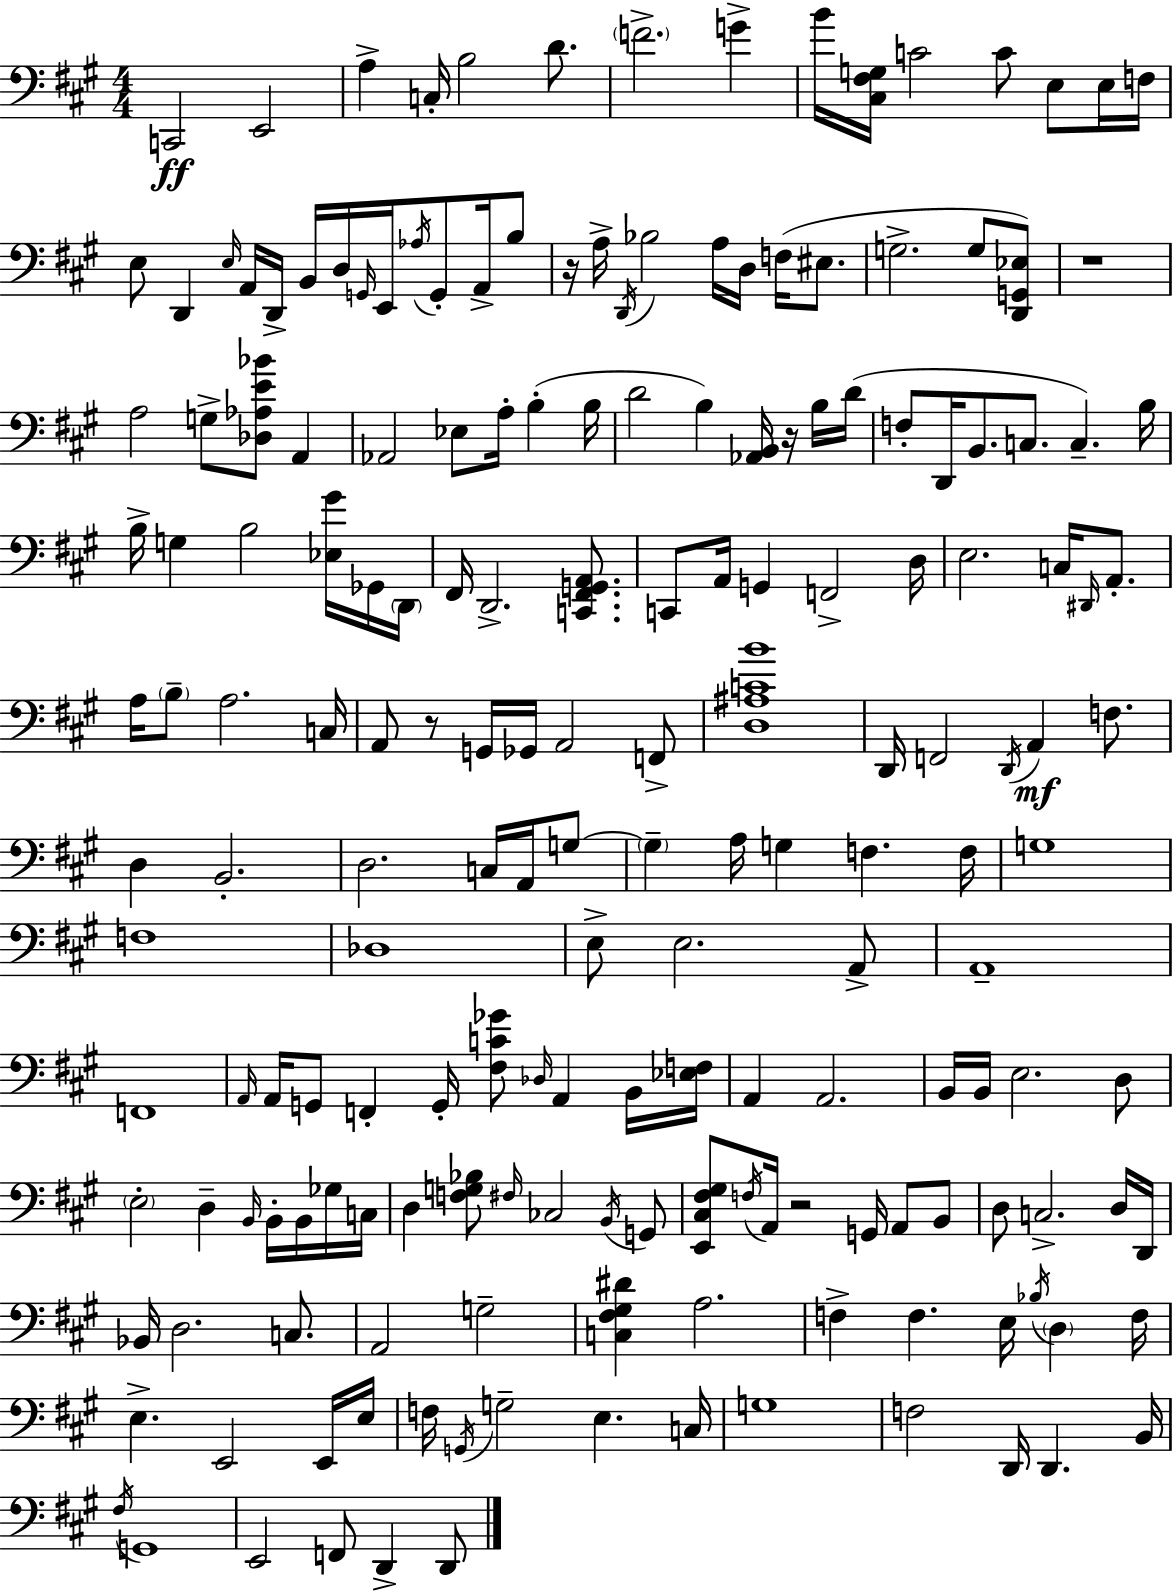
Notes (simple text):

C2/h E2/h A3/q C3/s B3/h D4/e. F4/h. G4/q B4/s [C#3,F#3,G3]/s C4/h C4/e E3/e E3/s F3/s E3/e D2/q {E3/s} A2/s D2/s B2/s D3/s {G2/s} E2/s {Ab3/s} G2/e A2/s B3/e R/s A3/s {D2/s} Bb3/h A3/s D3/s F3/s E#3/e. G3/h. G3/e [D2,G2,Eb3]/e R/w A3/h G3/e [Db3,Ab3,E4,Bb4]/e A2/q Ab2/h Eb3/e A3/s B3/q B3/s D4/h B3/q [Ab2,B2]/s R/s B3/s D4/s F3/e D2/s B2/e. C3/e. C3/q. B3/s B3/s G3/q B3/h [Eb3,G#4]/s Gb2/s D2/s F#2/s D2/h. [C2,F#2,G2,A2]/e. C2/e A2/s G2/q F2/h D3/s E3/h. C3/s {D#2/s} A2/e. A3/s B3/e A3/h. C3/s A2/e R/e G2/s Gb2/s A2/h F2/e [D3,A#3,C4,B4]/w D2/s F2/h {D2/s} A2/q F3/e. D3/q B2/h. D3/h. C3/s A2/s G3/e G3/q A3/s G3/q F3/q. F3/s G3/w F3/w Db3/w E3/e E3/h. A2/e A2/w F2/w {A2/s} A2/s G2/e F2/q G2/s [F#3,C4,Gb4]/e {Db3/s} A2/q B2/s [Eb3,F3]/s A2/q A2/h. B2/s B2/s E3/h. D3/e E3/h D3/q {B2/s} B2/s B2/s Gb3/s C3/s D3/q [F3,G3,Bb3]/e {F#3/s} Cb3/h {B2/s} G2/e [E2,C#3,F#3,G#3]/e {F3/s} A2/s R/h G2/s A2/e B2/e D3/e C3/h. D3/s D2/s Bb2/s D3/h. C3/e. A2/h G3/h [C3,F#3,G#3,D#4]/q A3/h. F3/q F3/q. E3/s {Bb3/s} D3/q F3/s E3/q. E2/h E2/s E3/s F3/s {G2/s} G3/h E3/q. C3/s G3/w F3/h D2/s D2/q. B2/s {F#3/s} G2/w E2/h F2/e D2/q D2/e